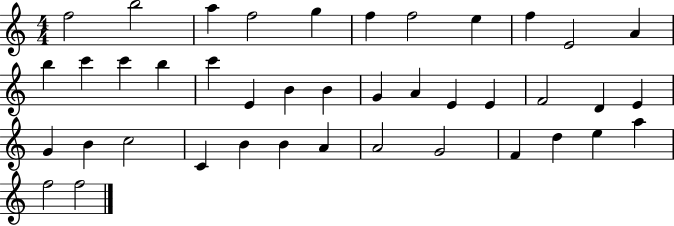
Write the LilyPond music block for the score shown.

{
  \clef treble
  \numericTimeSignature
  \time 4/4
  \key c \major
  f''2 b''2 | a''4 f''2 g''4 | f''4 f''2 e''4 | f''4 e'2 a'4 | \break b''4 c'''4 c'''4 b''4 | c'''4 e'4 b'4 b'4 | g'4 a'4 e'4 e'4 | f'2 d'4 e'4 | \break g'4 b'4 c''2 | c'4 b'4 b'4 a'4 | a'2 g'2 | f'4 d''4 e''4 a''4 | \break f''2 f''2 | \bar "|."
}